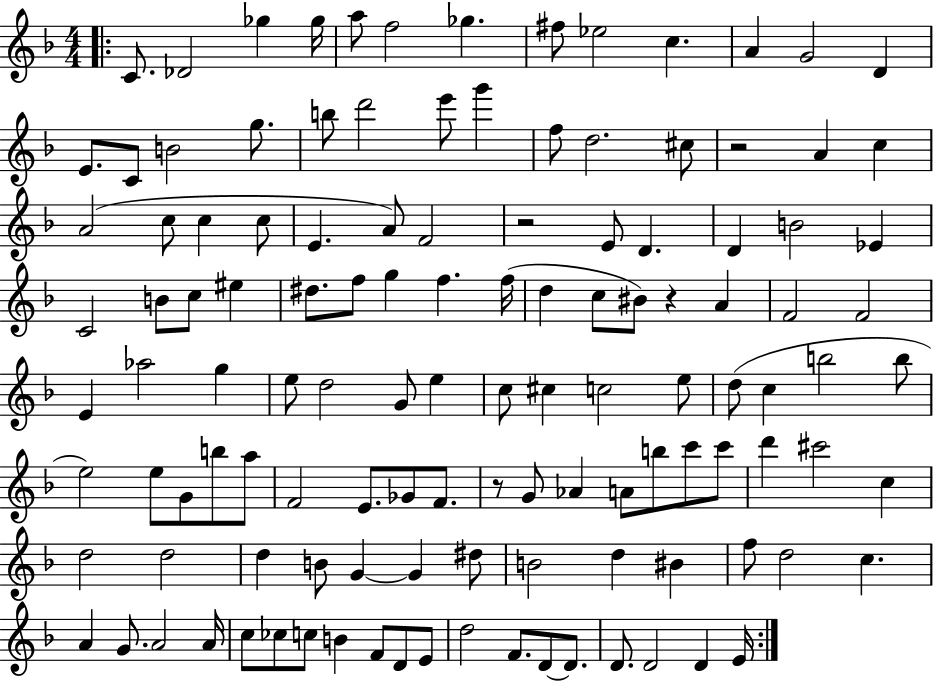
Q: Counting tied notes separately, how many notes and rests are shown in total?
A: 122